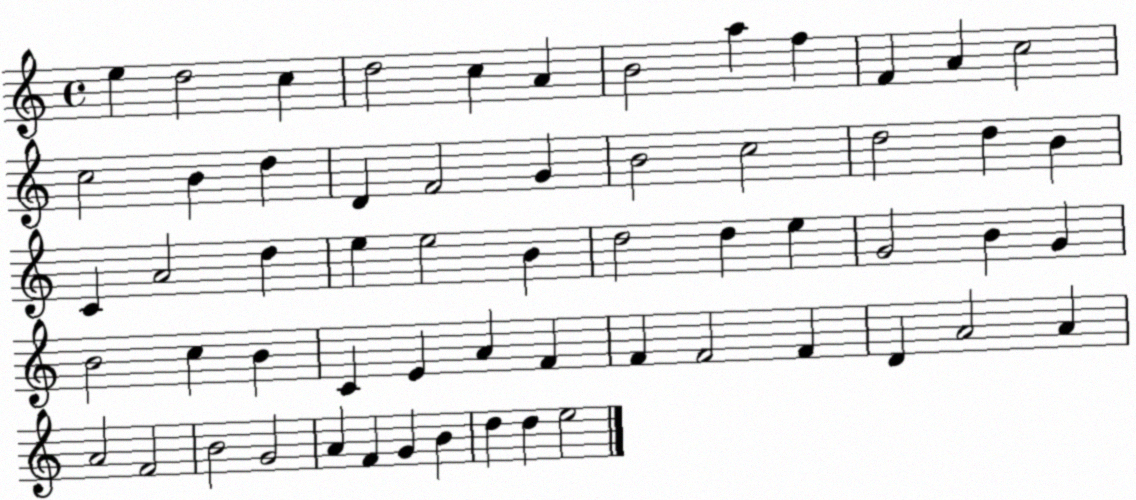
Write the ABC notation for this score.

X:1
T:
M:C
L:1/8
K:C
e2 d4 c2 | d4 c2 A2 | B4 a2 f2 | F2 A2 c4 |
c4 B2 d2 | D2 F4 G2 | B4 c4 | d4 d2 B2 |
C2 A4 d2 | e2 e4 B2 | d4 d2 e2 | G4 B2 G2 |
B4 c2 B2 | C2 E2 A2 F2 | F2 F4 F2 | D2 A4 A2 |
A4 F4 | B4 G4 | A2 F2 G2 B2 | d2 d2 e4 |]